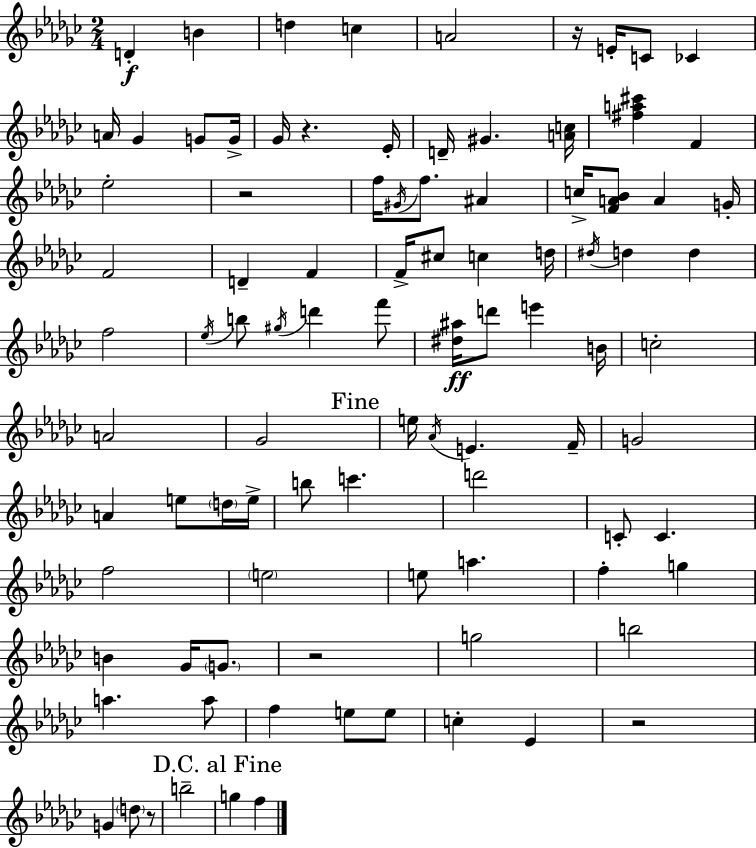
{
  \clef treble
  \numericTimeSignature
  \time 2/4
  \key ees \minor
  d'4-.\f b'4 | d''4 c''4 | a'2 | r16 e'16-. c'8 ces'4 | \break a'16 ges'4 g'8 g'16-> | ges'16 r4. ees'16-. | d'16-- gis'4. <a' c''>16 | <fis'' a'' cis'''>4 f'4 | \break ees''2-. | r2 | f''16 \acciaccatura { gis'16 } f''8. ais'4 | c''16-> <f' a' bes'>8 a'4 g'16-. | \break f'2 | d'4-- f'4 | f'16-> cis''8 c''4 d''16 | \acciaccatura { dis''16 } d''4 d''4 | \break f''2 | \acciaccatura { ees''16 } b''8 \acciaccatura { gis''16 } d'''4 f'''8 | <dis'' ais''>16\ff d'''8 e'''4 b'16 | c''2-. | \break a'2 | ges'2 | \once \override Score.RehearsalMark.break-visibility = #begin-of-line-invisible \once \override Score.RehearsalMark.self-alignment-X = #RIGHT \mark "Fine" e''16 \acciaccatura { aes'16 } e'4. f'16-- | g'2 | \break a'4 e''8 \parenthesize d''16 e''16-> | b''8 c'''4. | d'''2 | c'8-. c'4. | \break f''2 | \parenthesize e''2 | e''8 a''4. | f''4-. g''4 | \break b'4 ges'16 \parenthesize g'8. | r2 | g''2 | b''2 | \break a''4. a''8 | f''4 e''8 e''8 | c''4-. ees'4 | r2 | \break g'4 \parenthesize d''8 r8 | b''2-- | g''4 f''4 | \once \override Score.RehearsalMark.break-visibility = #begin-of-line-invisible \once \override Score.RehearsalMark.self-alignment-X = #RIGHT \mark "D.C. al Fine" \bar "|."
}